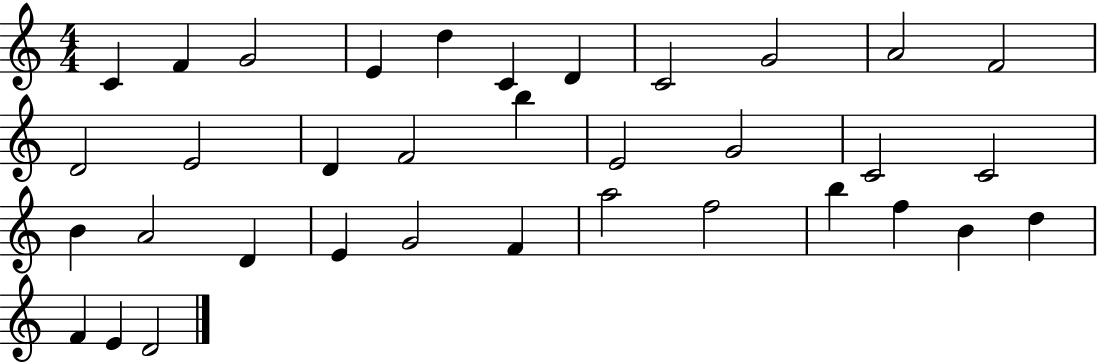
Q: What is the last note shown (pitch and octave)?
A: D4